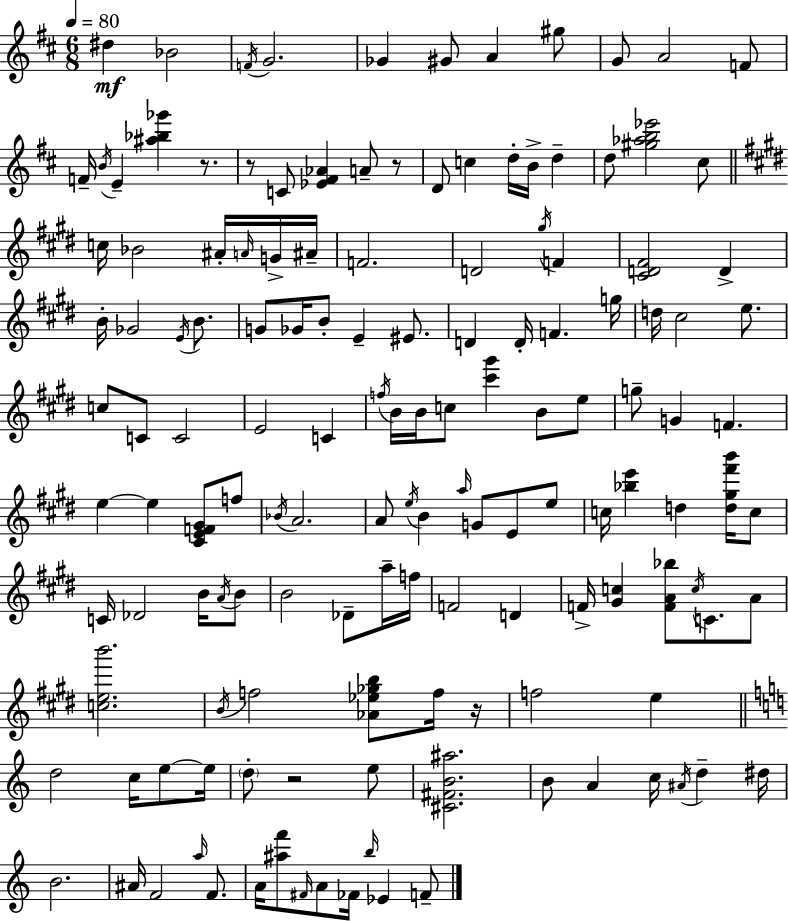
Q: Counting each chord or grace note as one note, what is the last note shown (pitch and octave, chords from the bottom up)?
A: F4